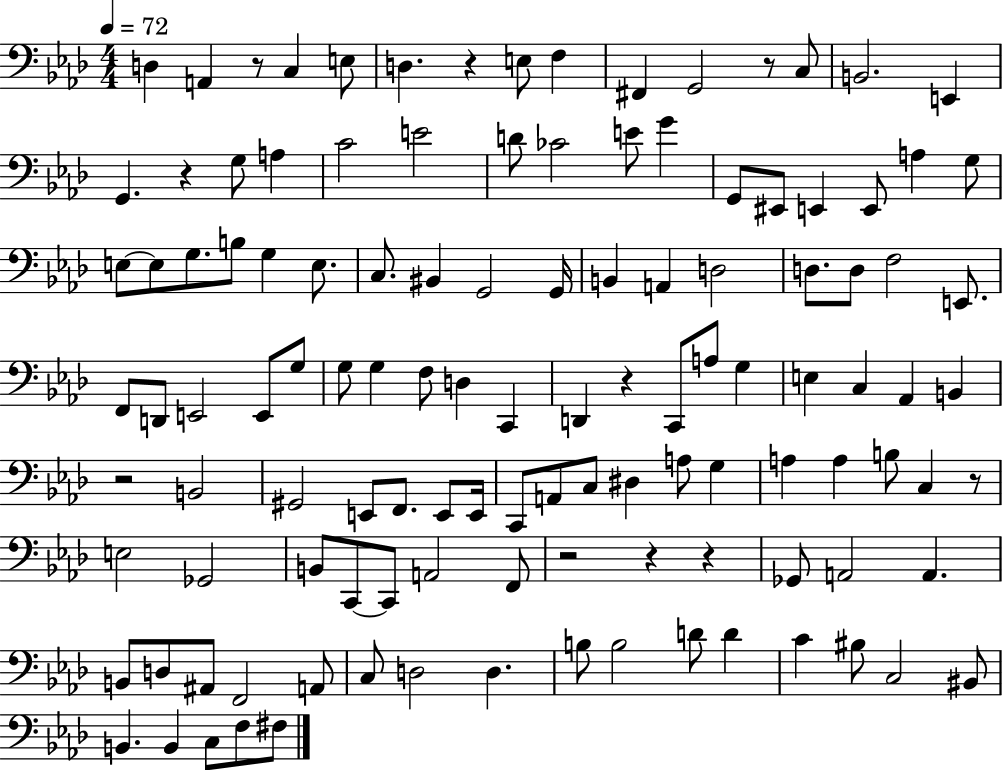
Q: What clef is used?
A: bass